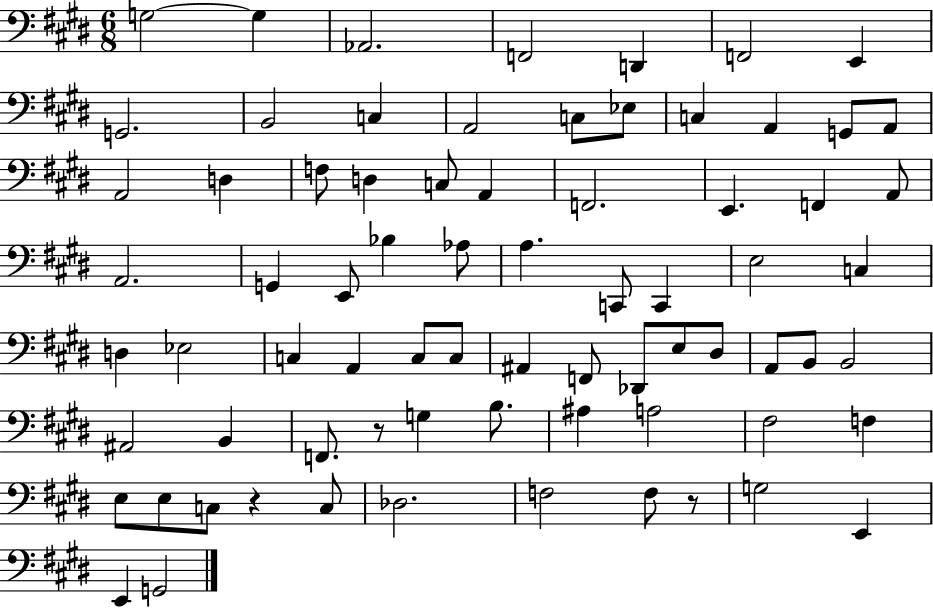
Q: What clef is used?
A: bass